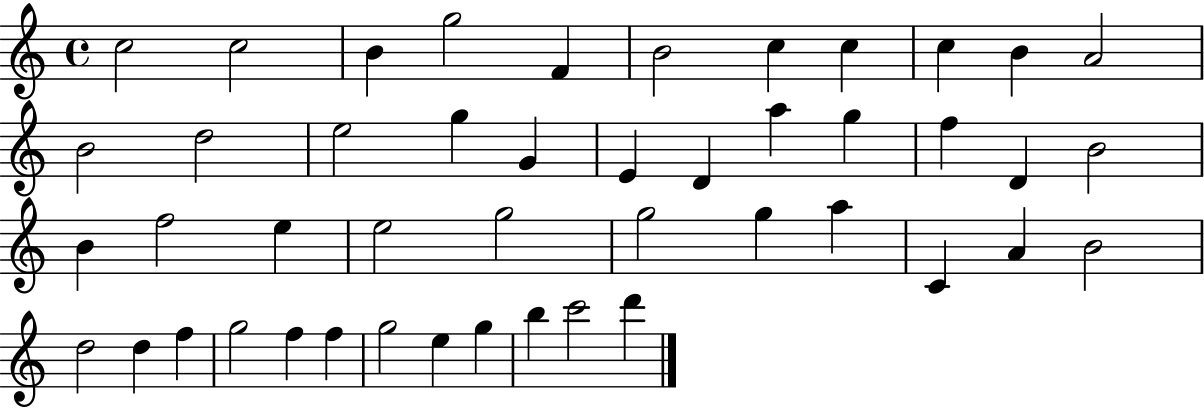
X:1
T:
M:C
L:1/8
K:C
c4 c4 | B2 g4 F2 | B4 c2 c2 | c2 B2 A4 |
B4 d4 | e4 g2 G2 | E2 D2 a2 g2 | f2 D2 B4 |
B2 f4 e2 | e4 g4 | g4 g2 a2 | C2 A2 B4 |
d4 d2 f2 | g4 f2 f2 | g4 e2 g2 | b2 c'4 d'2 |]